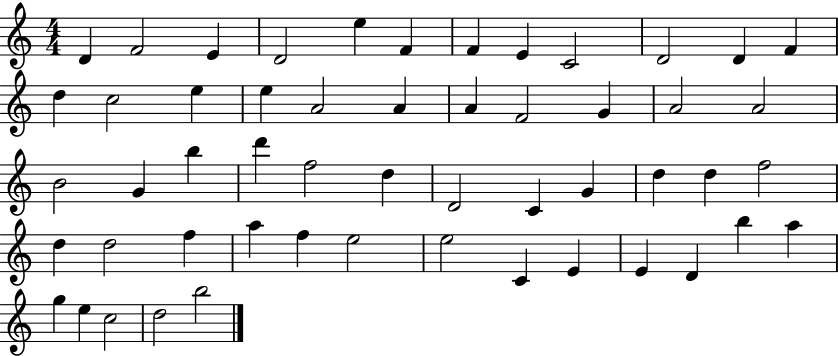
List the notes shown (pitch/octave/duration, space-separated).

D4/q F4/h E4/q D4/h E5/q F4/q F4/q E4/q C4/h D4/h D4/q F4/q D5/q C5/h E5/q E5/q A4/h A4/q A4/q F4/h G4/q A4/h A4/h B4/h G4/q B5/q D6/q F5/h D5/q D4/h C4/q G4/q D5/q D5/q F5/h D5/q D5/h F5/q A5/q F5/q E5/h E5/h C4/q E4/q E4/q D4/q B5/q A5/q G5/q E5/q C5/h D5/h B5/h